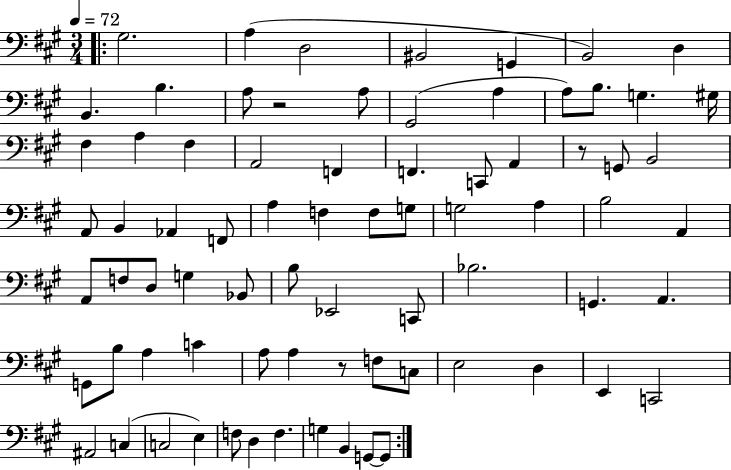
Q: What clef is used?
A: bass